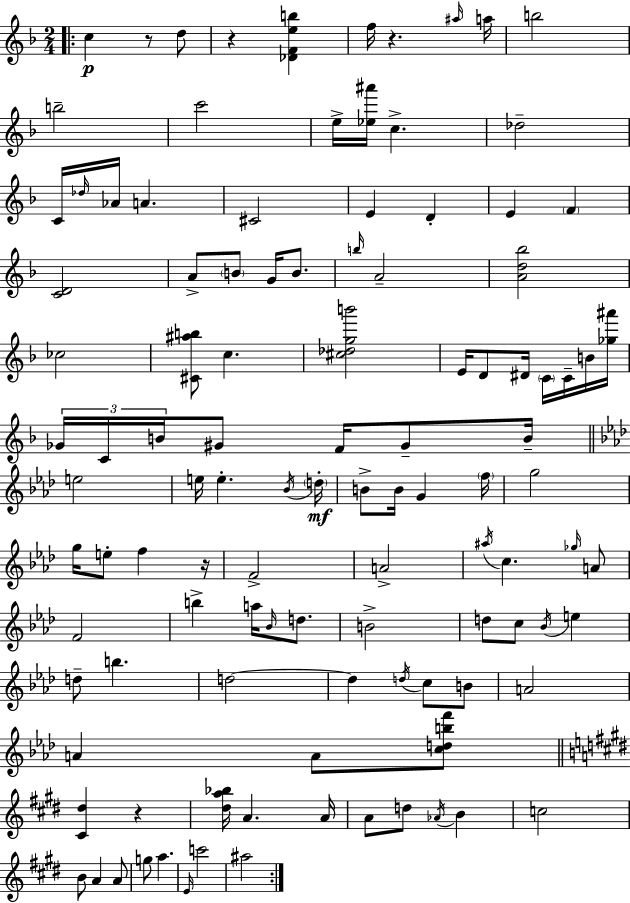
{
  \clef treble
  \numericTimeSignature
  \time 2/4
  \key d \minor
  \repeat volta 2 { \bar ".|:" c''4\p r8 d''8 | r4 <des' f' e'' b''>4 | f''16 r4. \grace { ais''16 } a''16 | b''2 | \break b''2-- | c'''2 | e''16-> <ees'' ais'''>16 c''4.-> | des''2-- | \break c'16 \grace { des''16 } aes'16 a'4. | cis'2 | e'4 d'4-. | e'4 \parenthesize f'4 | \break <c' d'>2 | a'8-> \parenthesize b'8 g'16 b'8. | \grace { b''16 } a'2-- | <a' d'' bes''>2 | \break ces''2 | <cis' ais'' b''>8 c''4. | <cis'' des'' g'' b'''>2 | e'16 d'8 dis'16 \parenthesize c'16 c'16-- b'16 <ges'' ais'''>16 | \break \tuplet 3/2 { ges'16 c'16 b'16 } gis'8 f'16 gis'8-- b'16-- | \bar "||" \break \key aes \major e''2 | e''16 e''4.-. \acciaccatura { bes'16 } \parenthesize d''16-.\mf | b'8-> b'16 g'4 \parenthesize f''16 | g''2 | \break g''16 e''8-. f''4 r16 | f'2-> | a'2-> | \acciaccatura { ais''16 } c''4. \grace { ges''16 } a'8 | \break f'2 | b''4-> a''16 \grace { bes'16 } d''8. | b'2-> | d''8 c''8 \acciaccatura { bes'16 } e''4 | \break d''8-- b''4. | d''2~ | d''4 \acciaccatura { d''16 } c''8 b'8 | a'2 | \break a'4 a'8 <c'' d'' b'' f'''>8 | \bar "||" \break \key e \major <cis' dis''>4 r4 | <dis'' a'' bes''>16 a'4. a'16 | a'8 d''8 \acciaccatura { aes'16 } b'4 | c''2 | \break b'8 a'4 a'8 | g''8 a''4. | \grace { e'16 } c'''2 | ais''2 | \break }
}